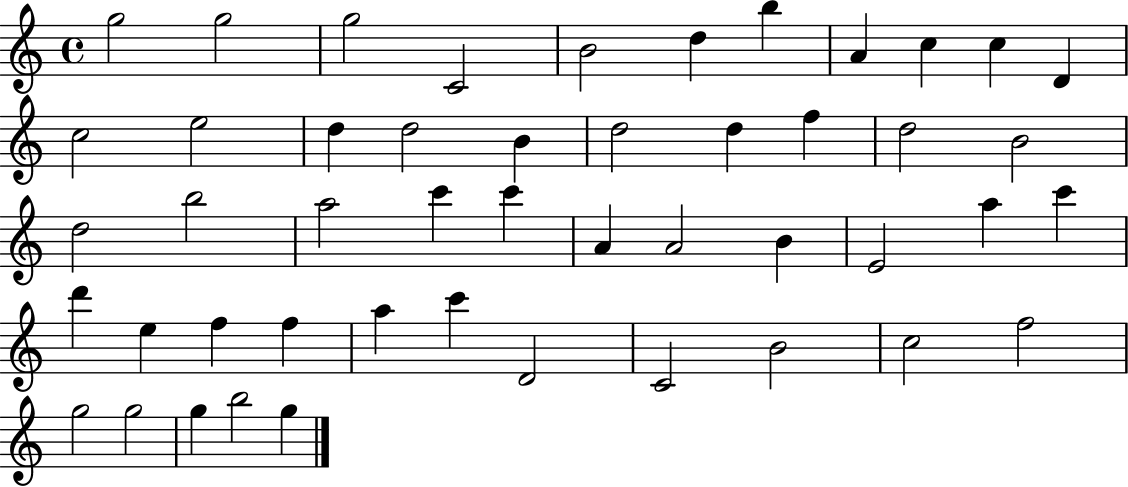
X:1
T:
M:C
L:1/8
K:C
g4 g4 | g4 C4 | B4 d2 b2 | A2 c2 c2 D2 |
c4 e4 | d2 d4 B2 | d4 d2 f2 | d4 B4 |
d4 b4 | a4 c'2 c'2 | A2 A4 B2 | E4 a2 c'2 |
d'2 e2 f2 f2 | a2 c'2 D4 | C4 B4 | c4 f4 |
g4 g4 | g2 b4 g2 |]